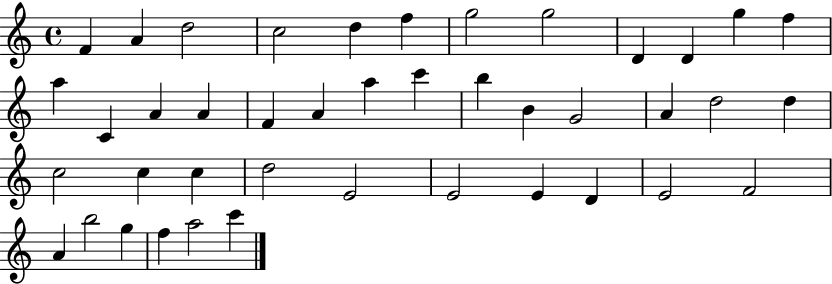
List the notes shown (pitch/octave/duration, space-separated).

F4/q A4/q D5/h C5/h D5/q F5/q G5/h G5/h D4/q D4/q G5/q F5/q A5/q C4/q A4/q A4/q F4/q A4/q A5/q C6/q B5/q B4/q G4/h A4/q D5/h D5/q C5/h C5/q C5/q D5/h E4/h E4/h E4/q D4/q E4/h F4/h A4/q B5/h G5/q F5/q A5/h C6/q